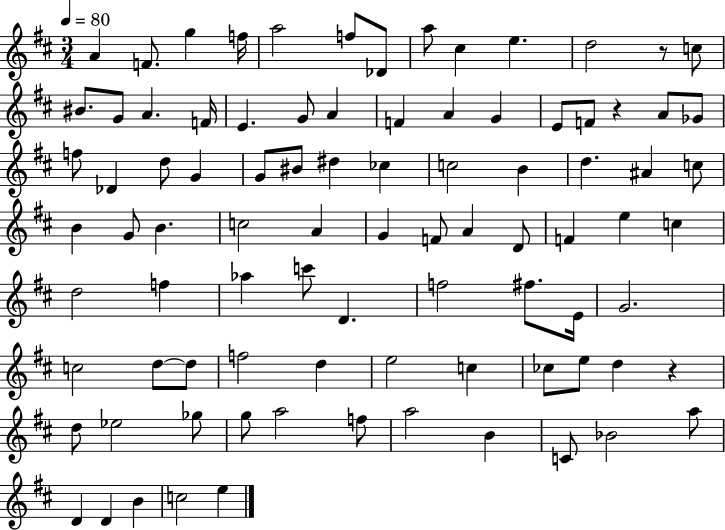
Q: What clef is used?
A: treble